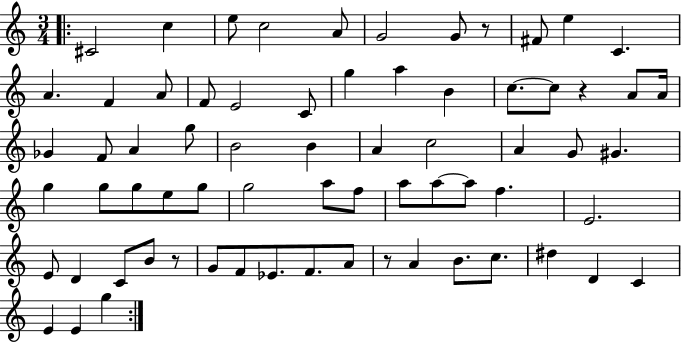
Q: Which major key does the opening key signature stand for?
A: C major